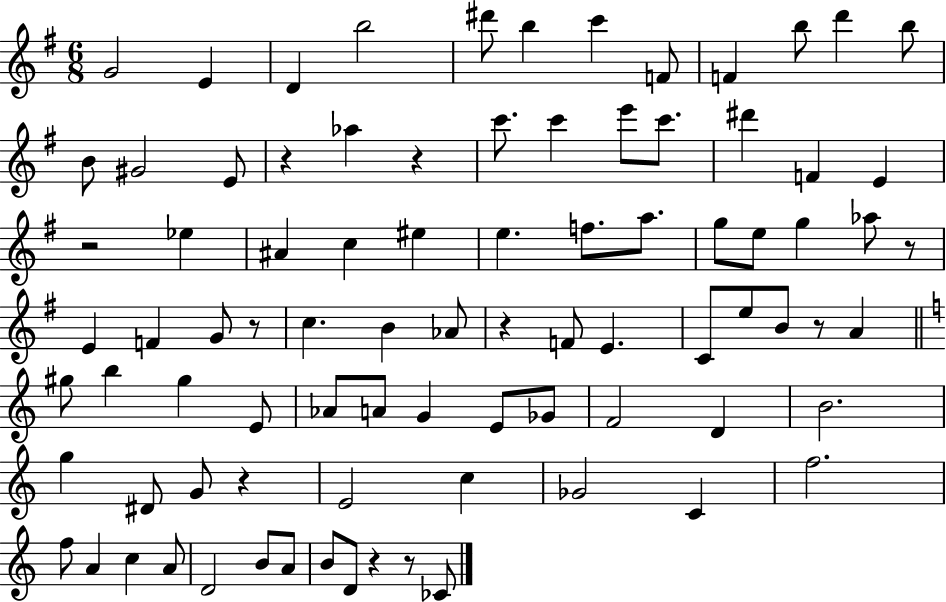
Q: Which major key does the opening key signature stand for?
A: G major